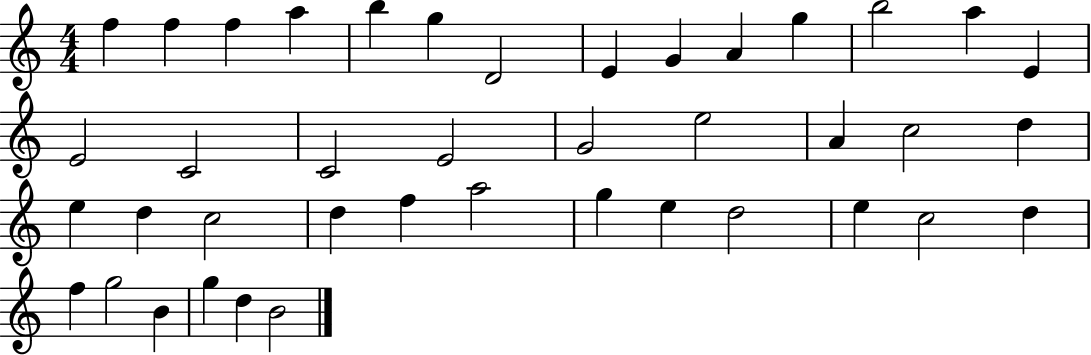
F5/q F5/q F5/q A5/q B5/q G5/q D4/h E4/q G4/q A4/q G5/q B5/h A5/q E4/q E4/h C4/h C4/h E4/h G4/h E5/h A4/q C5/h D5/q E5/q D5/q C5/h D5/q F5/q A5/h G5/q E5/q D5/h E5/q C5/h D5/q F5/q G5/h B4/q G5/q D5/q B4/h